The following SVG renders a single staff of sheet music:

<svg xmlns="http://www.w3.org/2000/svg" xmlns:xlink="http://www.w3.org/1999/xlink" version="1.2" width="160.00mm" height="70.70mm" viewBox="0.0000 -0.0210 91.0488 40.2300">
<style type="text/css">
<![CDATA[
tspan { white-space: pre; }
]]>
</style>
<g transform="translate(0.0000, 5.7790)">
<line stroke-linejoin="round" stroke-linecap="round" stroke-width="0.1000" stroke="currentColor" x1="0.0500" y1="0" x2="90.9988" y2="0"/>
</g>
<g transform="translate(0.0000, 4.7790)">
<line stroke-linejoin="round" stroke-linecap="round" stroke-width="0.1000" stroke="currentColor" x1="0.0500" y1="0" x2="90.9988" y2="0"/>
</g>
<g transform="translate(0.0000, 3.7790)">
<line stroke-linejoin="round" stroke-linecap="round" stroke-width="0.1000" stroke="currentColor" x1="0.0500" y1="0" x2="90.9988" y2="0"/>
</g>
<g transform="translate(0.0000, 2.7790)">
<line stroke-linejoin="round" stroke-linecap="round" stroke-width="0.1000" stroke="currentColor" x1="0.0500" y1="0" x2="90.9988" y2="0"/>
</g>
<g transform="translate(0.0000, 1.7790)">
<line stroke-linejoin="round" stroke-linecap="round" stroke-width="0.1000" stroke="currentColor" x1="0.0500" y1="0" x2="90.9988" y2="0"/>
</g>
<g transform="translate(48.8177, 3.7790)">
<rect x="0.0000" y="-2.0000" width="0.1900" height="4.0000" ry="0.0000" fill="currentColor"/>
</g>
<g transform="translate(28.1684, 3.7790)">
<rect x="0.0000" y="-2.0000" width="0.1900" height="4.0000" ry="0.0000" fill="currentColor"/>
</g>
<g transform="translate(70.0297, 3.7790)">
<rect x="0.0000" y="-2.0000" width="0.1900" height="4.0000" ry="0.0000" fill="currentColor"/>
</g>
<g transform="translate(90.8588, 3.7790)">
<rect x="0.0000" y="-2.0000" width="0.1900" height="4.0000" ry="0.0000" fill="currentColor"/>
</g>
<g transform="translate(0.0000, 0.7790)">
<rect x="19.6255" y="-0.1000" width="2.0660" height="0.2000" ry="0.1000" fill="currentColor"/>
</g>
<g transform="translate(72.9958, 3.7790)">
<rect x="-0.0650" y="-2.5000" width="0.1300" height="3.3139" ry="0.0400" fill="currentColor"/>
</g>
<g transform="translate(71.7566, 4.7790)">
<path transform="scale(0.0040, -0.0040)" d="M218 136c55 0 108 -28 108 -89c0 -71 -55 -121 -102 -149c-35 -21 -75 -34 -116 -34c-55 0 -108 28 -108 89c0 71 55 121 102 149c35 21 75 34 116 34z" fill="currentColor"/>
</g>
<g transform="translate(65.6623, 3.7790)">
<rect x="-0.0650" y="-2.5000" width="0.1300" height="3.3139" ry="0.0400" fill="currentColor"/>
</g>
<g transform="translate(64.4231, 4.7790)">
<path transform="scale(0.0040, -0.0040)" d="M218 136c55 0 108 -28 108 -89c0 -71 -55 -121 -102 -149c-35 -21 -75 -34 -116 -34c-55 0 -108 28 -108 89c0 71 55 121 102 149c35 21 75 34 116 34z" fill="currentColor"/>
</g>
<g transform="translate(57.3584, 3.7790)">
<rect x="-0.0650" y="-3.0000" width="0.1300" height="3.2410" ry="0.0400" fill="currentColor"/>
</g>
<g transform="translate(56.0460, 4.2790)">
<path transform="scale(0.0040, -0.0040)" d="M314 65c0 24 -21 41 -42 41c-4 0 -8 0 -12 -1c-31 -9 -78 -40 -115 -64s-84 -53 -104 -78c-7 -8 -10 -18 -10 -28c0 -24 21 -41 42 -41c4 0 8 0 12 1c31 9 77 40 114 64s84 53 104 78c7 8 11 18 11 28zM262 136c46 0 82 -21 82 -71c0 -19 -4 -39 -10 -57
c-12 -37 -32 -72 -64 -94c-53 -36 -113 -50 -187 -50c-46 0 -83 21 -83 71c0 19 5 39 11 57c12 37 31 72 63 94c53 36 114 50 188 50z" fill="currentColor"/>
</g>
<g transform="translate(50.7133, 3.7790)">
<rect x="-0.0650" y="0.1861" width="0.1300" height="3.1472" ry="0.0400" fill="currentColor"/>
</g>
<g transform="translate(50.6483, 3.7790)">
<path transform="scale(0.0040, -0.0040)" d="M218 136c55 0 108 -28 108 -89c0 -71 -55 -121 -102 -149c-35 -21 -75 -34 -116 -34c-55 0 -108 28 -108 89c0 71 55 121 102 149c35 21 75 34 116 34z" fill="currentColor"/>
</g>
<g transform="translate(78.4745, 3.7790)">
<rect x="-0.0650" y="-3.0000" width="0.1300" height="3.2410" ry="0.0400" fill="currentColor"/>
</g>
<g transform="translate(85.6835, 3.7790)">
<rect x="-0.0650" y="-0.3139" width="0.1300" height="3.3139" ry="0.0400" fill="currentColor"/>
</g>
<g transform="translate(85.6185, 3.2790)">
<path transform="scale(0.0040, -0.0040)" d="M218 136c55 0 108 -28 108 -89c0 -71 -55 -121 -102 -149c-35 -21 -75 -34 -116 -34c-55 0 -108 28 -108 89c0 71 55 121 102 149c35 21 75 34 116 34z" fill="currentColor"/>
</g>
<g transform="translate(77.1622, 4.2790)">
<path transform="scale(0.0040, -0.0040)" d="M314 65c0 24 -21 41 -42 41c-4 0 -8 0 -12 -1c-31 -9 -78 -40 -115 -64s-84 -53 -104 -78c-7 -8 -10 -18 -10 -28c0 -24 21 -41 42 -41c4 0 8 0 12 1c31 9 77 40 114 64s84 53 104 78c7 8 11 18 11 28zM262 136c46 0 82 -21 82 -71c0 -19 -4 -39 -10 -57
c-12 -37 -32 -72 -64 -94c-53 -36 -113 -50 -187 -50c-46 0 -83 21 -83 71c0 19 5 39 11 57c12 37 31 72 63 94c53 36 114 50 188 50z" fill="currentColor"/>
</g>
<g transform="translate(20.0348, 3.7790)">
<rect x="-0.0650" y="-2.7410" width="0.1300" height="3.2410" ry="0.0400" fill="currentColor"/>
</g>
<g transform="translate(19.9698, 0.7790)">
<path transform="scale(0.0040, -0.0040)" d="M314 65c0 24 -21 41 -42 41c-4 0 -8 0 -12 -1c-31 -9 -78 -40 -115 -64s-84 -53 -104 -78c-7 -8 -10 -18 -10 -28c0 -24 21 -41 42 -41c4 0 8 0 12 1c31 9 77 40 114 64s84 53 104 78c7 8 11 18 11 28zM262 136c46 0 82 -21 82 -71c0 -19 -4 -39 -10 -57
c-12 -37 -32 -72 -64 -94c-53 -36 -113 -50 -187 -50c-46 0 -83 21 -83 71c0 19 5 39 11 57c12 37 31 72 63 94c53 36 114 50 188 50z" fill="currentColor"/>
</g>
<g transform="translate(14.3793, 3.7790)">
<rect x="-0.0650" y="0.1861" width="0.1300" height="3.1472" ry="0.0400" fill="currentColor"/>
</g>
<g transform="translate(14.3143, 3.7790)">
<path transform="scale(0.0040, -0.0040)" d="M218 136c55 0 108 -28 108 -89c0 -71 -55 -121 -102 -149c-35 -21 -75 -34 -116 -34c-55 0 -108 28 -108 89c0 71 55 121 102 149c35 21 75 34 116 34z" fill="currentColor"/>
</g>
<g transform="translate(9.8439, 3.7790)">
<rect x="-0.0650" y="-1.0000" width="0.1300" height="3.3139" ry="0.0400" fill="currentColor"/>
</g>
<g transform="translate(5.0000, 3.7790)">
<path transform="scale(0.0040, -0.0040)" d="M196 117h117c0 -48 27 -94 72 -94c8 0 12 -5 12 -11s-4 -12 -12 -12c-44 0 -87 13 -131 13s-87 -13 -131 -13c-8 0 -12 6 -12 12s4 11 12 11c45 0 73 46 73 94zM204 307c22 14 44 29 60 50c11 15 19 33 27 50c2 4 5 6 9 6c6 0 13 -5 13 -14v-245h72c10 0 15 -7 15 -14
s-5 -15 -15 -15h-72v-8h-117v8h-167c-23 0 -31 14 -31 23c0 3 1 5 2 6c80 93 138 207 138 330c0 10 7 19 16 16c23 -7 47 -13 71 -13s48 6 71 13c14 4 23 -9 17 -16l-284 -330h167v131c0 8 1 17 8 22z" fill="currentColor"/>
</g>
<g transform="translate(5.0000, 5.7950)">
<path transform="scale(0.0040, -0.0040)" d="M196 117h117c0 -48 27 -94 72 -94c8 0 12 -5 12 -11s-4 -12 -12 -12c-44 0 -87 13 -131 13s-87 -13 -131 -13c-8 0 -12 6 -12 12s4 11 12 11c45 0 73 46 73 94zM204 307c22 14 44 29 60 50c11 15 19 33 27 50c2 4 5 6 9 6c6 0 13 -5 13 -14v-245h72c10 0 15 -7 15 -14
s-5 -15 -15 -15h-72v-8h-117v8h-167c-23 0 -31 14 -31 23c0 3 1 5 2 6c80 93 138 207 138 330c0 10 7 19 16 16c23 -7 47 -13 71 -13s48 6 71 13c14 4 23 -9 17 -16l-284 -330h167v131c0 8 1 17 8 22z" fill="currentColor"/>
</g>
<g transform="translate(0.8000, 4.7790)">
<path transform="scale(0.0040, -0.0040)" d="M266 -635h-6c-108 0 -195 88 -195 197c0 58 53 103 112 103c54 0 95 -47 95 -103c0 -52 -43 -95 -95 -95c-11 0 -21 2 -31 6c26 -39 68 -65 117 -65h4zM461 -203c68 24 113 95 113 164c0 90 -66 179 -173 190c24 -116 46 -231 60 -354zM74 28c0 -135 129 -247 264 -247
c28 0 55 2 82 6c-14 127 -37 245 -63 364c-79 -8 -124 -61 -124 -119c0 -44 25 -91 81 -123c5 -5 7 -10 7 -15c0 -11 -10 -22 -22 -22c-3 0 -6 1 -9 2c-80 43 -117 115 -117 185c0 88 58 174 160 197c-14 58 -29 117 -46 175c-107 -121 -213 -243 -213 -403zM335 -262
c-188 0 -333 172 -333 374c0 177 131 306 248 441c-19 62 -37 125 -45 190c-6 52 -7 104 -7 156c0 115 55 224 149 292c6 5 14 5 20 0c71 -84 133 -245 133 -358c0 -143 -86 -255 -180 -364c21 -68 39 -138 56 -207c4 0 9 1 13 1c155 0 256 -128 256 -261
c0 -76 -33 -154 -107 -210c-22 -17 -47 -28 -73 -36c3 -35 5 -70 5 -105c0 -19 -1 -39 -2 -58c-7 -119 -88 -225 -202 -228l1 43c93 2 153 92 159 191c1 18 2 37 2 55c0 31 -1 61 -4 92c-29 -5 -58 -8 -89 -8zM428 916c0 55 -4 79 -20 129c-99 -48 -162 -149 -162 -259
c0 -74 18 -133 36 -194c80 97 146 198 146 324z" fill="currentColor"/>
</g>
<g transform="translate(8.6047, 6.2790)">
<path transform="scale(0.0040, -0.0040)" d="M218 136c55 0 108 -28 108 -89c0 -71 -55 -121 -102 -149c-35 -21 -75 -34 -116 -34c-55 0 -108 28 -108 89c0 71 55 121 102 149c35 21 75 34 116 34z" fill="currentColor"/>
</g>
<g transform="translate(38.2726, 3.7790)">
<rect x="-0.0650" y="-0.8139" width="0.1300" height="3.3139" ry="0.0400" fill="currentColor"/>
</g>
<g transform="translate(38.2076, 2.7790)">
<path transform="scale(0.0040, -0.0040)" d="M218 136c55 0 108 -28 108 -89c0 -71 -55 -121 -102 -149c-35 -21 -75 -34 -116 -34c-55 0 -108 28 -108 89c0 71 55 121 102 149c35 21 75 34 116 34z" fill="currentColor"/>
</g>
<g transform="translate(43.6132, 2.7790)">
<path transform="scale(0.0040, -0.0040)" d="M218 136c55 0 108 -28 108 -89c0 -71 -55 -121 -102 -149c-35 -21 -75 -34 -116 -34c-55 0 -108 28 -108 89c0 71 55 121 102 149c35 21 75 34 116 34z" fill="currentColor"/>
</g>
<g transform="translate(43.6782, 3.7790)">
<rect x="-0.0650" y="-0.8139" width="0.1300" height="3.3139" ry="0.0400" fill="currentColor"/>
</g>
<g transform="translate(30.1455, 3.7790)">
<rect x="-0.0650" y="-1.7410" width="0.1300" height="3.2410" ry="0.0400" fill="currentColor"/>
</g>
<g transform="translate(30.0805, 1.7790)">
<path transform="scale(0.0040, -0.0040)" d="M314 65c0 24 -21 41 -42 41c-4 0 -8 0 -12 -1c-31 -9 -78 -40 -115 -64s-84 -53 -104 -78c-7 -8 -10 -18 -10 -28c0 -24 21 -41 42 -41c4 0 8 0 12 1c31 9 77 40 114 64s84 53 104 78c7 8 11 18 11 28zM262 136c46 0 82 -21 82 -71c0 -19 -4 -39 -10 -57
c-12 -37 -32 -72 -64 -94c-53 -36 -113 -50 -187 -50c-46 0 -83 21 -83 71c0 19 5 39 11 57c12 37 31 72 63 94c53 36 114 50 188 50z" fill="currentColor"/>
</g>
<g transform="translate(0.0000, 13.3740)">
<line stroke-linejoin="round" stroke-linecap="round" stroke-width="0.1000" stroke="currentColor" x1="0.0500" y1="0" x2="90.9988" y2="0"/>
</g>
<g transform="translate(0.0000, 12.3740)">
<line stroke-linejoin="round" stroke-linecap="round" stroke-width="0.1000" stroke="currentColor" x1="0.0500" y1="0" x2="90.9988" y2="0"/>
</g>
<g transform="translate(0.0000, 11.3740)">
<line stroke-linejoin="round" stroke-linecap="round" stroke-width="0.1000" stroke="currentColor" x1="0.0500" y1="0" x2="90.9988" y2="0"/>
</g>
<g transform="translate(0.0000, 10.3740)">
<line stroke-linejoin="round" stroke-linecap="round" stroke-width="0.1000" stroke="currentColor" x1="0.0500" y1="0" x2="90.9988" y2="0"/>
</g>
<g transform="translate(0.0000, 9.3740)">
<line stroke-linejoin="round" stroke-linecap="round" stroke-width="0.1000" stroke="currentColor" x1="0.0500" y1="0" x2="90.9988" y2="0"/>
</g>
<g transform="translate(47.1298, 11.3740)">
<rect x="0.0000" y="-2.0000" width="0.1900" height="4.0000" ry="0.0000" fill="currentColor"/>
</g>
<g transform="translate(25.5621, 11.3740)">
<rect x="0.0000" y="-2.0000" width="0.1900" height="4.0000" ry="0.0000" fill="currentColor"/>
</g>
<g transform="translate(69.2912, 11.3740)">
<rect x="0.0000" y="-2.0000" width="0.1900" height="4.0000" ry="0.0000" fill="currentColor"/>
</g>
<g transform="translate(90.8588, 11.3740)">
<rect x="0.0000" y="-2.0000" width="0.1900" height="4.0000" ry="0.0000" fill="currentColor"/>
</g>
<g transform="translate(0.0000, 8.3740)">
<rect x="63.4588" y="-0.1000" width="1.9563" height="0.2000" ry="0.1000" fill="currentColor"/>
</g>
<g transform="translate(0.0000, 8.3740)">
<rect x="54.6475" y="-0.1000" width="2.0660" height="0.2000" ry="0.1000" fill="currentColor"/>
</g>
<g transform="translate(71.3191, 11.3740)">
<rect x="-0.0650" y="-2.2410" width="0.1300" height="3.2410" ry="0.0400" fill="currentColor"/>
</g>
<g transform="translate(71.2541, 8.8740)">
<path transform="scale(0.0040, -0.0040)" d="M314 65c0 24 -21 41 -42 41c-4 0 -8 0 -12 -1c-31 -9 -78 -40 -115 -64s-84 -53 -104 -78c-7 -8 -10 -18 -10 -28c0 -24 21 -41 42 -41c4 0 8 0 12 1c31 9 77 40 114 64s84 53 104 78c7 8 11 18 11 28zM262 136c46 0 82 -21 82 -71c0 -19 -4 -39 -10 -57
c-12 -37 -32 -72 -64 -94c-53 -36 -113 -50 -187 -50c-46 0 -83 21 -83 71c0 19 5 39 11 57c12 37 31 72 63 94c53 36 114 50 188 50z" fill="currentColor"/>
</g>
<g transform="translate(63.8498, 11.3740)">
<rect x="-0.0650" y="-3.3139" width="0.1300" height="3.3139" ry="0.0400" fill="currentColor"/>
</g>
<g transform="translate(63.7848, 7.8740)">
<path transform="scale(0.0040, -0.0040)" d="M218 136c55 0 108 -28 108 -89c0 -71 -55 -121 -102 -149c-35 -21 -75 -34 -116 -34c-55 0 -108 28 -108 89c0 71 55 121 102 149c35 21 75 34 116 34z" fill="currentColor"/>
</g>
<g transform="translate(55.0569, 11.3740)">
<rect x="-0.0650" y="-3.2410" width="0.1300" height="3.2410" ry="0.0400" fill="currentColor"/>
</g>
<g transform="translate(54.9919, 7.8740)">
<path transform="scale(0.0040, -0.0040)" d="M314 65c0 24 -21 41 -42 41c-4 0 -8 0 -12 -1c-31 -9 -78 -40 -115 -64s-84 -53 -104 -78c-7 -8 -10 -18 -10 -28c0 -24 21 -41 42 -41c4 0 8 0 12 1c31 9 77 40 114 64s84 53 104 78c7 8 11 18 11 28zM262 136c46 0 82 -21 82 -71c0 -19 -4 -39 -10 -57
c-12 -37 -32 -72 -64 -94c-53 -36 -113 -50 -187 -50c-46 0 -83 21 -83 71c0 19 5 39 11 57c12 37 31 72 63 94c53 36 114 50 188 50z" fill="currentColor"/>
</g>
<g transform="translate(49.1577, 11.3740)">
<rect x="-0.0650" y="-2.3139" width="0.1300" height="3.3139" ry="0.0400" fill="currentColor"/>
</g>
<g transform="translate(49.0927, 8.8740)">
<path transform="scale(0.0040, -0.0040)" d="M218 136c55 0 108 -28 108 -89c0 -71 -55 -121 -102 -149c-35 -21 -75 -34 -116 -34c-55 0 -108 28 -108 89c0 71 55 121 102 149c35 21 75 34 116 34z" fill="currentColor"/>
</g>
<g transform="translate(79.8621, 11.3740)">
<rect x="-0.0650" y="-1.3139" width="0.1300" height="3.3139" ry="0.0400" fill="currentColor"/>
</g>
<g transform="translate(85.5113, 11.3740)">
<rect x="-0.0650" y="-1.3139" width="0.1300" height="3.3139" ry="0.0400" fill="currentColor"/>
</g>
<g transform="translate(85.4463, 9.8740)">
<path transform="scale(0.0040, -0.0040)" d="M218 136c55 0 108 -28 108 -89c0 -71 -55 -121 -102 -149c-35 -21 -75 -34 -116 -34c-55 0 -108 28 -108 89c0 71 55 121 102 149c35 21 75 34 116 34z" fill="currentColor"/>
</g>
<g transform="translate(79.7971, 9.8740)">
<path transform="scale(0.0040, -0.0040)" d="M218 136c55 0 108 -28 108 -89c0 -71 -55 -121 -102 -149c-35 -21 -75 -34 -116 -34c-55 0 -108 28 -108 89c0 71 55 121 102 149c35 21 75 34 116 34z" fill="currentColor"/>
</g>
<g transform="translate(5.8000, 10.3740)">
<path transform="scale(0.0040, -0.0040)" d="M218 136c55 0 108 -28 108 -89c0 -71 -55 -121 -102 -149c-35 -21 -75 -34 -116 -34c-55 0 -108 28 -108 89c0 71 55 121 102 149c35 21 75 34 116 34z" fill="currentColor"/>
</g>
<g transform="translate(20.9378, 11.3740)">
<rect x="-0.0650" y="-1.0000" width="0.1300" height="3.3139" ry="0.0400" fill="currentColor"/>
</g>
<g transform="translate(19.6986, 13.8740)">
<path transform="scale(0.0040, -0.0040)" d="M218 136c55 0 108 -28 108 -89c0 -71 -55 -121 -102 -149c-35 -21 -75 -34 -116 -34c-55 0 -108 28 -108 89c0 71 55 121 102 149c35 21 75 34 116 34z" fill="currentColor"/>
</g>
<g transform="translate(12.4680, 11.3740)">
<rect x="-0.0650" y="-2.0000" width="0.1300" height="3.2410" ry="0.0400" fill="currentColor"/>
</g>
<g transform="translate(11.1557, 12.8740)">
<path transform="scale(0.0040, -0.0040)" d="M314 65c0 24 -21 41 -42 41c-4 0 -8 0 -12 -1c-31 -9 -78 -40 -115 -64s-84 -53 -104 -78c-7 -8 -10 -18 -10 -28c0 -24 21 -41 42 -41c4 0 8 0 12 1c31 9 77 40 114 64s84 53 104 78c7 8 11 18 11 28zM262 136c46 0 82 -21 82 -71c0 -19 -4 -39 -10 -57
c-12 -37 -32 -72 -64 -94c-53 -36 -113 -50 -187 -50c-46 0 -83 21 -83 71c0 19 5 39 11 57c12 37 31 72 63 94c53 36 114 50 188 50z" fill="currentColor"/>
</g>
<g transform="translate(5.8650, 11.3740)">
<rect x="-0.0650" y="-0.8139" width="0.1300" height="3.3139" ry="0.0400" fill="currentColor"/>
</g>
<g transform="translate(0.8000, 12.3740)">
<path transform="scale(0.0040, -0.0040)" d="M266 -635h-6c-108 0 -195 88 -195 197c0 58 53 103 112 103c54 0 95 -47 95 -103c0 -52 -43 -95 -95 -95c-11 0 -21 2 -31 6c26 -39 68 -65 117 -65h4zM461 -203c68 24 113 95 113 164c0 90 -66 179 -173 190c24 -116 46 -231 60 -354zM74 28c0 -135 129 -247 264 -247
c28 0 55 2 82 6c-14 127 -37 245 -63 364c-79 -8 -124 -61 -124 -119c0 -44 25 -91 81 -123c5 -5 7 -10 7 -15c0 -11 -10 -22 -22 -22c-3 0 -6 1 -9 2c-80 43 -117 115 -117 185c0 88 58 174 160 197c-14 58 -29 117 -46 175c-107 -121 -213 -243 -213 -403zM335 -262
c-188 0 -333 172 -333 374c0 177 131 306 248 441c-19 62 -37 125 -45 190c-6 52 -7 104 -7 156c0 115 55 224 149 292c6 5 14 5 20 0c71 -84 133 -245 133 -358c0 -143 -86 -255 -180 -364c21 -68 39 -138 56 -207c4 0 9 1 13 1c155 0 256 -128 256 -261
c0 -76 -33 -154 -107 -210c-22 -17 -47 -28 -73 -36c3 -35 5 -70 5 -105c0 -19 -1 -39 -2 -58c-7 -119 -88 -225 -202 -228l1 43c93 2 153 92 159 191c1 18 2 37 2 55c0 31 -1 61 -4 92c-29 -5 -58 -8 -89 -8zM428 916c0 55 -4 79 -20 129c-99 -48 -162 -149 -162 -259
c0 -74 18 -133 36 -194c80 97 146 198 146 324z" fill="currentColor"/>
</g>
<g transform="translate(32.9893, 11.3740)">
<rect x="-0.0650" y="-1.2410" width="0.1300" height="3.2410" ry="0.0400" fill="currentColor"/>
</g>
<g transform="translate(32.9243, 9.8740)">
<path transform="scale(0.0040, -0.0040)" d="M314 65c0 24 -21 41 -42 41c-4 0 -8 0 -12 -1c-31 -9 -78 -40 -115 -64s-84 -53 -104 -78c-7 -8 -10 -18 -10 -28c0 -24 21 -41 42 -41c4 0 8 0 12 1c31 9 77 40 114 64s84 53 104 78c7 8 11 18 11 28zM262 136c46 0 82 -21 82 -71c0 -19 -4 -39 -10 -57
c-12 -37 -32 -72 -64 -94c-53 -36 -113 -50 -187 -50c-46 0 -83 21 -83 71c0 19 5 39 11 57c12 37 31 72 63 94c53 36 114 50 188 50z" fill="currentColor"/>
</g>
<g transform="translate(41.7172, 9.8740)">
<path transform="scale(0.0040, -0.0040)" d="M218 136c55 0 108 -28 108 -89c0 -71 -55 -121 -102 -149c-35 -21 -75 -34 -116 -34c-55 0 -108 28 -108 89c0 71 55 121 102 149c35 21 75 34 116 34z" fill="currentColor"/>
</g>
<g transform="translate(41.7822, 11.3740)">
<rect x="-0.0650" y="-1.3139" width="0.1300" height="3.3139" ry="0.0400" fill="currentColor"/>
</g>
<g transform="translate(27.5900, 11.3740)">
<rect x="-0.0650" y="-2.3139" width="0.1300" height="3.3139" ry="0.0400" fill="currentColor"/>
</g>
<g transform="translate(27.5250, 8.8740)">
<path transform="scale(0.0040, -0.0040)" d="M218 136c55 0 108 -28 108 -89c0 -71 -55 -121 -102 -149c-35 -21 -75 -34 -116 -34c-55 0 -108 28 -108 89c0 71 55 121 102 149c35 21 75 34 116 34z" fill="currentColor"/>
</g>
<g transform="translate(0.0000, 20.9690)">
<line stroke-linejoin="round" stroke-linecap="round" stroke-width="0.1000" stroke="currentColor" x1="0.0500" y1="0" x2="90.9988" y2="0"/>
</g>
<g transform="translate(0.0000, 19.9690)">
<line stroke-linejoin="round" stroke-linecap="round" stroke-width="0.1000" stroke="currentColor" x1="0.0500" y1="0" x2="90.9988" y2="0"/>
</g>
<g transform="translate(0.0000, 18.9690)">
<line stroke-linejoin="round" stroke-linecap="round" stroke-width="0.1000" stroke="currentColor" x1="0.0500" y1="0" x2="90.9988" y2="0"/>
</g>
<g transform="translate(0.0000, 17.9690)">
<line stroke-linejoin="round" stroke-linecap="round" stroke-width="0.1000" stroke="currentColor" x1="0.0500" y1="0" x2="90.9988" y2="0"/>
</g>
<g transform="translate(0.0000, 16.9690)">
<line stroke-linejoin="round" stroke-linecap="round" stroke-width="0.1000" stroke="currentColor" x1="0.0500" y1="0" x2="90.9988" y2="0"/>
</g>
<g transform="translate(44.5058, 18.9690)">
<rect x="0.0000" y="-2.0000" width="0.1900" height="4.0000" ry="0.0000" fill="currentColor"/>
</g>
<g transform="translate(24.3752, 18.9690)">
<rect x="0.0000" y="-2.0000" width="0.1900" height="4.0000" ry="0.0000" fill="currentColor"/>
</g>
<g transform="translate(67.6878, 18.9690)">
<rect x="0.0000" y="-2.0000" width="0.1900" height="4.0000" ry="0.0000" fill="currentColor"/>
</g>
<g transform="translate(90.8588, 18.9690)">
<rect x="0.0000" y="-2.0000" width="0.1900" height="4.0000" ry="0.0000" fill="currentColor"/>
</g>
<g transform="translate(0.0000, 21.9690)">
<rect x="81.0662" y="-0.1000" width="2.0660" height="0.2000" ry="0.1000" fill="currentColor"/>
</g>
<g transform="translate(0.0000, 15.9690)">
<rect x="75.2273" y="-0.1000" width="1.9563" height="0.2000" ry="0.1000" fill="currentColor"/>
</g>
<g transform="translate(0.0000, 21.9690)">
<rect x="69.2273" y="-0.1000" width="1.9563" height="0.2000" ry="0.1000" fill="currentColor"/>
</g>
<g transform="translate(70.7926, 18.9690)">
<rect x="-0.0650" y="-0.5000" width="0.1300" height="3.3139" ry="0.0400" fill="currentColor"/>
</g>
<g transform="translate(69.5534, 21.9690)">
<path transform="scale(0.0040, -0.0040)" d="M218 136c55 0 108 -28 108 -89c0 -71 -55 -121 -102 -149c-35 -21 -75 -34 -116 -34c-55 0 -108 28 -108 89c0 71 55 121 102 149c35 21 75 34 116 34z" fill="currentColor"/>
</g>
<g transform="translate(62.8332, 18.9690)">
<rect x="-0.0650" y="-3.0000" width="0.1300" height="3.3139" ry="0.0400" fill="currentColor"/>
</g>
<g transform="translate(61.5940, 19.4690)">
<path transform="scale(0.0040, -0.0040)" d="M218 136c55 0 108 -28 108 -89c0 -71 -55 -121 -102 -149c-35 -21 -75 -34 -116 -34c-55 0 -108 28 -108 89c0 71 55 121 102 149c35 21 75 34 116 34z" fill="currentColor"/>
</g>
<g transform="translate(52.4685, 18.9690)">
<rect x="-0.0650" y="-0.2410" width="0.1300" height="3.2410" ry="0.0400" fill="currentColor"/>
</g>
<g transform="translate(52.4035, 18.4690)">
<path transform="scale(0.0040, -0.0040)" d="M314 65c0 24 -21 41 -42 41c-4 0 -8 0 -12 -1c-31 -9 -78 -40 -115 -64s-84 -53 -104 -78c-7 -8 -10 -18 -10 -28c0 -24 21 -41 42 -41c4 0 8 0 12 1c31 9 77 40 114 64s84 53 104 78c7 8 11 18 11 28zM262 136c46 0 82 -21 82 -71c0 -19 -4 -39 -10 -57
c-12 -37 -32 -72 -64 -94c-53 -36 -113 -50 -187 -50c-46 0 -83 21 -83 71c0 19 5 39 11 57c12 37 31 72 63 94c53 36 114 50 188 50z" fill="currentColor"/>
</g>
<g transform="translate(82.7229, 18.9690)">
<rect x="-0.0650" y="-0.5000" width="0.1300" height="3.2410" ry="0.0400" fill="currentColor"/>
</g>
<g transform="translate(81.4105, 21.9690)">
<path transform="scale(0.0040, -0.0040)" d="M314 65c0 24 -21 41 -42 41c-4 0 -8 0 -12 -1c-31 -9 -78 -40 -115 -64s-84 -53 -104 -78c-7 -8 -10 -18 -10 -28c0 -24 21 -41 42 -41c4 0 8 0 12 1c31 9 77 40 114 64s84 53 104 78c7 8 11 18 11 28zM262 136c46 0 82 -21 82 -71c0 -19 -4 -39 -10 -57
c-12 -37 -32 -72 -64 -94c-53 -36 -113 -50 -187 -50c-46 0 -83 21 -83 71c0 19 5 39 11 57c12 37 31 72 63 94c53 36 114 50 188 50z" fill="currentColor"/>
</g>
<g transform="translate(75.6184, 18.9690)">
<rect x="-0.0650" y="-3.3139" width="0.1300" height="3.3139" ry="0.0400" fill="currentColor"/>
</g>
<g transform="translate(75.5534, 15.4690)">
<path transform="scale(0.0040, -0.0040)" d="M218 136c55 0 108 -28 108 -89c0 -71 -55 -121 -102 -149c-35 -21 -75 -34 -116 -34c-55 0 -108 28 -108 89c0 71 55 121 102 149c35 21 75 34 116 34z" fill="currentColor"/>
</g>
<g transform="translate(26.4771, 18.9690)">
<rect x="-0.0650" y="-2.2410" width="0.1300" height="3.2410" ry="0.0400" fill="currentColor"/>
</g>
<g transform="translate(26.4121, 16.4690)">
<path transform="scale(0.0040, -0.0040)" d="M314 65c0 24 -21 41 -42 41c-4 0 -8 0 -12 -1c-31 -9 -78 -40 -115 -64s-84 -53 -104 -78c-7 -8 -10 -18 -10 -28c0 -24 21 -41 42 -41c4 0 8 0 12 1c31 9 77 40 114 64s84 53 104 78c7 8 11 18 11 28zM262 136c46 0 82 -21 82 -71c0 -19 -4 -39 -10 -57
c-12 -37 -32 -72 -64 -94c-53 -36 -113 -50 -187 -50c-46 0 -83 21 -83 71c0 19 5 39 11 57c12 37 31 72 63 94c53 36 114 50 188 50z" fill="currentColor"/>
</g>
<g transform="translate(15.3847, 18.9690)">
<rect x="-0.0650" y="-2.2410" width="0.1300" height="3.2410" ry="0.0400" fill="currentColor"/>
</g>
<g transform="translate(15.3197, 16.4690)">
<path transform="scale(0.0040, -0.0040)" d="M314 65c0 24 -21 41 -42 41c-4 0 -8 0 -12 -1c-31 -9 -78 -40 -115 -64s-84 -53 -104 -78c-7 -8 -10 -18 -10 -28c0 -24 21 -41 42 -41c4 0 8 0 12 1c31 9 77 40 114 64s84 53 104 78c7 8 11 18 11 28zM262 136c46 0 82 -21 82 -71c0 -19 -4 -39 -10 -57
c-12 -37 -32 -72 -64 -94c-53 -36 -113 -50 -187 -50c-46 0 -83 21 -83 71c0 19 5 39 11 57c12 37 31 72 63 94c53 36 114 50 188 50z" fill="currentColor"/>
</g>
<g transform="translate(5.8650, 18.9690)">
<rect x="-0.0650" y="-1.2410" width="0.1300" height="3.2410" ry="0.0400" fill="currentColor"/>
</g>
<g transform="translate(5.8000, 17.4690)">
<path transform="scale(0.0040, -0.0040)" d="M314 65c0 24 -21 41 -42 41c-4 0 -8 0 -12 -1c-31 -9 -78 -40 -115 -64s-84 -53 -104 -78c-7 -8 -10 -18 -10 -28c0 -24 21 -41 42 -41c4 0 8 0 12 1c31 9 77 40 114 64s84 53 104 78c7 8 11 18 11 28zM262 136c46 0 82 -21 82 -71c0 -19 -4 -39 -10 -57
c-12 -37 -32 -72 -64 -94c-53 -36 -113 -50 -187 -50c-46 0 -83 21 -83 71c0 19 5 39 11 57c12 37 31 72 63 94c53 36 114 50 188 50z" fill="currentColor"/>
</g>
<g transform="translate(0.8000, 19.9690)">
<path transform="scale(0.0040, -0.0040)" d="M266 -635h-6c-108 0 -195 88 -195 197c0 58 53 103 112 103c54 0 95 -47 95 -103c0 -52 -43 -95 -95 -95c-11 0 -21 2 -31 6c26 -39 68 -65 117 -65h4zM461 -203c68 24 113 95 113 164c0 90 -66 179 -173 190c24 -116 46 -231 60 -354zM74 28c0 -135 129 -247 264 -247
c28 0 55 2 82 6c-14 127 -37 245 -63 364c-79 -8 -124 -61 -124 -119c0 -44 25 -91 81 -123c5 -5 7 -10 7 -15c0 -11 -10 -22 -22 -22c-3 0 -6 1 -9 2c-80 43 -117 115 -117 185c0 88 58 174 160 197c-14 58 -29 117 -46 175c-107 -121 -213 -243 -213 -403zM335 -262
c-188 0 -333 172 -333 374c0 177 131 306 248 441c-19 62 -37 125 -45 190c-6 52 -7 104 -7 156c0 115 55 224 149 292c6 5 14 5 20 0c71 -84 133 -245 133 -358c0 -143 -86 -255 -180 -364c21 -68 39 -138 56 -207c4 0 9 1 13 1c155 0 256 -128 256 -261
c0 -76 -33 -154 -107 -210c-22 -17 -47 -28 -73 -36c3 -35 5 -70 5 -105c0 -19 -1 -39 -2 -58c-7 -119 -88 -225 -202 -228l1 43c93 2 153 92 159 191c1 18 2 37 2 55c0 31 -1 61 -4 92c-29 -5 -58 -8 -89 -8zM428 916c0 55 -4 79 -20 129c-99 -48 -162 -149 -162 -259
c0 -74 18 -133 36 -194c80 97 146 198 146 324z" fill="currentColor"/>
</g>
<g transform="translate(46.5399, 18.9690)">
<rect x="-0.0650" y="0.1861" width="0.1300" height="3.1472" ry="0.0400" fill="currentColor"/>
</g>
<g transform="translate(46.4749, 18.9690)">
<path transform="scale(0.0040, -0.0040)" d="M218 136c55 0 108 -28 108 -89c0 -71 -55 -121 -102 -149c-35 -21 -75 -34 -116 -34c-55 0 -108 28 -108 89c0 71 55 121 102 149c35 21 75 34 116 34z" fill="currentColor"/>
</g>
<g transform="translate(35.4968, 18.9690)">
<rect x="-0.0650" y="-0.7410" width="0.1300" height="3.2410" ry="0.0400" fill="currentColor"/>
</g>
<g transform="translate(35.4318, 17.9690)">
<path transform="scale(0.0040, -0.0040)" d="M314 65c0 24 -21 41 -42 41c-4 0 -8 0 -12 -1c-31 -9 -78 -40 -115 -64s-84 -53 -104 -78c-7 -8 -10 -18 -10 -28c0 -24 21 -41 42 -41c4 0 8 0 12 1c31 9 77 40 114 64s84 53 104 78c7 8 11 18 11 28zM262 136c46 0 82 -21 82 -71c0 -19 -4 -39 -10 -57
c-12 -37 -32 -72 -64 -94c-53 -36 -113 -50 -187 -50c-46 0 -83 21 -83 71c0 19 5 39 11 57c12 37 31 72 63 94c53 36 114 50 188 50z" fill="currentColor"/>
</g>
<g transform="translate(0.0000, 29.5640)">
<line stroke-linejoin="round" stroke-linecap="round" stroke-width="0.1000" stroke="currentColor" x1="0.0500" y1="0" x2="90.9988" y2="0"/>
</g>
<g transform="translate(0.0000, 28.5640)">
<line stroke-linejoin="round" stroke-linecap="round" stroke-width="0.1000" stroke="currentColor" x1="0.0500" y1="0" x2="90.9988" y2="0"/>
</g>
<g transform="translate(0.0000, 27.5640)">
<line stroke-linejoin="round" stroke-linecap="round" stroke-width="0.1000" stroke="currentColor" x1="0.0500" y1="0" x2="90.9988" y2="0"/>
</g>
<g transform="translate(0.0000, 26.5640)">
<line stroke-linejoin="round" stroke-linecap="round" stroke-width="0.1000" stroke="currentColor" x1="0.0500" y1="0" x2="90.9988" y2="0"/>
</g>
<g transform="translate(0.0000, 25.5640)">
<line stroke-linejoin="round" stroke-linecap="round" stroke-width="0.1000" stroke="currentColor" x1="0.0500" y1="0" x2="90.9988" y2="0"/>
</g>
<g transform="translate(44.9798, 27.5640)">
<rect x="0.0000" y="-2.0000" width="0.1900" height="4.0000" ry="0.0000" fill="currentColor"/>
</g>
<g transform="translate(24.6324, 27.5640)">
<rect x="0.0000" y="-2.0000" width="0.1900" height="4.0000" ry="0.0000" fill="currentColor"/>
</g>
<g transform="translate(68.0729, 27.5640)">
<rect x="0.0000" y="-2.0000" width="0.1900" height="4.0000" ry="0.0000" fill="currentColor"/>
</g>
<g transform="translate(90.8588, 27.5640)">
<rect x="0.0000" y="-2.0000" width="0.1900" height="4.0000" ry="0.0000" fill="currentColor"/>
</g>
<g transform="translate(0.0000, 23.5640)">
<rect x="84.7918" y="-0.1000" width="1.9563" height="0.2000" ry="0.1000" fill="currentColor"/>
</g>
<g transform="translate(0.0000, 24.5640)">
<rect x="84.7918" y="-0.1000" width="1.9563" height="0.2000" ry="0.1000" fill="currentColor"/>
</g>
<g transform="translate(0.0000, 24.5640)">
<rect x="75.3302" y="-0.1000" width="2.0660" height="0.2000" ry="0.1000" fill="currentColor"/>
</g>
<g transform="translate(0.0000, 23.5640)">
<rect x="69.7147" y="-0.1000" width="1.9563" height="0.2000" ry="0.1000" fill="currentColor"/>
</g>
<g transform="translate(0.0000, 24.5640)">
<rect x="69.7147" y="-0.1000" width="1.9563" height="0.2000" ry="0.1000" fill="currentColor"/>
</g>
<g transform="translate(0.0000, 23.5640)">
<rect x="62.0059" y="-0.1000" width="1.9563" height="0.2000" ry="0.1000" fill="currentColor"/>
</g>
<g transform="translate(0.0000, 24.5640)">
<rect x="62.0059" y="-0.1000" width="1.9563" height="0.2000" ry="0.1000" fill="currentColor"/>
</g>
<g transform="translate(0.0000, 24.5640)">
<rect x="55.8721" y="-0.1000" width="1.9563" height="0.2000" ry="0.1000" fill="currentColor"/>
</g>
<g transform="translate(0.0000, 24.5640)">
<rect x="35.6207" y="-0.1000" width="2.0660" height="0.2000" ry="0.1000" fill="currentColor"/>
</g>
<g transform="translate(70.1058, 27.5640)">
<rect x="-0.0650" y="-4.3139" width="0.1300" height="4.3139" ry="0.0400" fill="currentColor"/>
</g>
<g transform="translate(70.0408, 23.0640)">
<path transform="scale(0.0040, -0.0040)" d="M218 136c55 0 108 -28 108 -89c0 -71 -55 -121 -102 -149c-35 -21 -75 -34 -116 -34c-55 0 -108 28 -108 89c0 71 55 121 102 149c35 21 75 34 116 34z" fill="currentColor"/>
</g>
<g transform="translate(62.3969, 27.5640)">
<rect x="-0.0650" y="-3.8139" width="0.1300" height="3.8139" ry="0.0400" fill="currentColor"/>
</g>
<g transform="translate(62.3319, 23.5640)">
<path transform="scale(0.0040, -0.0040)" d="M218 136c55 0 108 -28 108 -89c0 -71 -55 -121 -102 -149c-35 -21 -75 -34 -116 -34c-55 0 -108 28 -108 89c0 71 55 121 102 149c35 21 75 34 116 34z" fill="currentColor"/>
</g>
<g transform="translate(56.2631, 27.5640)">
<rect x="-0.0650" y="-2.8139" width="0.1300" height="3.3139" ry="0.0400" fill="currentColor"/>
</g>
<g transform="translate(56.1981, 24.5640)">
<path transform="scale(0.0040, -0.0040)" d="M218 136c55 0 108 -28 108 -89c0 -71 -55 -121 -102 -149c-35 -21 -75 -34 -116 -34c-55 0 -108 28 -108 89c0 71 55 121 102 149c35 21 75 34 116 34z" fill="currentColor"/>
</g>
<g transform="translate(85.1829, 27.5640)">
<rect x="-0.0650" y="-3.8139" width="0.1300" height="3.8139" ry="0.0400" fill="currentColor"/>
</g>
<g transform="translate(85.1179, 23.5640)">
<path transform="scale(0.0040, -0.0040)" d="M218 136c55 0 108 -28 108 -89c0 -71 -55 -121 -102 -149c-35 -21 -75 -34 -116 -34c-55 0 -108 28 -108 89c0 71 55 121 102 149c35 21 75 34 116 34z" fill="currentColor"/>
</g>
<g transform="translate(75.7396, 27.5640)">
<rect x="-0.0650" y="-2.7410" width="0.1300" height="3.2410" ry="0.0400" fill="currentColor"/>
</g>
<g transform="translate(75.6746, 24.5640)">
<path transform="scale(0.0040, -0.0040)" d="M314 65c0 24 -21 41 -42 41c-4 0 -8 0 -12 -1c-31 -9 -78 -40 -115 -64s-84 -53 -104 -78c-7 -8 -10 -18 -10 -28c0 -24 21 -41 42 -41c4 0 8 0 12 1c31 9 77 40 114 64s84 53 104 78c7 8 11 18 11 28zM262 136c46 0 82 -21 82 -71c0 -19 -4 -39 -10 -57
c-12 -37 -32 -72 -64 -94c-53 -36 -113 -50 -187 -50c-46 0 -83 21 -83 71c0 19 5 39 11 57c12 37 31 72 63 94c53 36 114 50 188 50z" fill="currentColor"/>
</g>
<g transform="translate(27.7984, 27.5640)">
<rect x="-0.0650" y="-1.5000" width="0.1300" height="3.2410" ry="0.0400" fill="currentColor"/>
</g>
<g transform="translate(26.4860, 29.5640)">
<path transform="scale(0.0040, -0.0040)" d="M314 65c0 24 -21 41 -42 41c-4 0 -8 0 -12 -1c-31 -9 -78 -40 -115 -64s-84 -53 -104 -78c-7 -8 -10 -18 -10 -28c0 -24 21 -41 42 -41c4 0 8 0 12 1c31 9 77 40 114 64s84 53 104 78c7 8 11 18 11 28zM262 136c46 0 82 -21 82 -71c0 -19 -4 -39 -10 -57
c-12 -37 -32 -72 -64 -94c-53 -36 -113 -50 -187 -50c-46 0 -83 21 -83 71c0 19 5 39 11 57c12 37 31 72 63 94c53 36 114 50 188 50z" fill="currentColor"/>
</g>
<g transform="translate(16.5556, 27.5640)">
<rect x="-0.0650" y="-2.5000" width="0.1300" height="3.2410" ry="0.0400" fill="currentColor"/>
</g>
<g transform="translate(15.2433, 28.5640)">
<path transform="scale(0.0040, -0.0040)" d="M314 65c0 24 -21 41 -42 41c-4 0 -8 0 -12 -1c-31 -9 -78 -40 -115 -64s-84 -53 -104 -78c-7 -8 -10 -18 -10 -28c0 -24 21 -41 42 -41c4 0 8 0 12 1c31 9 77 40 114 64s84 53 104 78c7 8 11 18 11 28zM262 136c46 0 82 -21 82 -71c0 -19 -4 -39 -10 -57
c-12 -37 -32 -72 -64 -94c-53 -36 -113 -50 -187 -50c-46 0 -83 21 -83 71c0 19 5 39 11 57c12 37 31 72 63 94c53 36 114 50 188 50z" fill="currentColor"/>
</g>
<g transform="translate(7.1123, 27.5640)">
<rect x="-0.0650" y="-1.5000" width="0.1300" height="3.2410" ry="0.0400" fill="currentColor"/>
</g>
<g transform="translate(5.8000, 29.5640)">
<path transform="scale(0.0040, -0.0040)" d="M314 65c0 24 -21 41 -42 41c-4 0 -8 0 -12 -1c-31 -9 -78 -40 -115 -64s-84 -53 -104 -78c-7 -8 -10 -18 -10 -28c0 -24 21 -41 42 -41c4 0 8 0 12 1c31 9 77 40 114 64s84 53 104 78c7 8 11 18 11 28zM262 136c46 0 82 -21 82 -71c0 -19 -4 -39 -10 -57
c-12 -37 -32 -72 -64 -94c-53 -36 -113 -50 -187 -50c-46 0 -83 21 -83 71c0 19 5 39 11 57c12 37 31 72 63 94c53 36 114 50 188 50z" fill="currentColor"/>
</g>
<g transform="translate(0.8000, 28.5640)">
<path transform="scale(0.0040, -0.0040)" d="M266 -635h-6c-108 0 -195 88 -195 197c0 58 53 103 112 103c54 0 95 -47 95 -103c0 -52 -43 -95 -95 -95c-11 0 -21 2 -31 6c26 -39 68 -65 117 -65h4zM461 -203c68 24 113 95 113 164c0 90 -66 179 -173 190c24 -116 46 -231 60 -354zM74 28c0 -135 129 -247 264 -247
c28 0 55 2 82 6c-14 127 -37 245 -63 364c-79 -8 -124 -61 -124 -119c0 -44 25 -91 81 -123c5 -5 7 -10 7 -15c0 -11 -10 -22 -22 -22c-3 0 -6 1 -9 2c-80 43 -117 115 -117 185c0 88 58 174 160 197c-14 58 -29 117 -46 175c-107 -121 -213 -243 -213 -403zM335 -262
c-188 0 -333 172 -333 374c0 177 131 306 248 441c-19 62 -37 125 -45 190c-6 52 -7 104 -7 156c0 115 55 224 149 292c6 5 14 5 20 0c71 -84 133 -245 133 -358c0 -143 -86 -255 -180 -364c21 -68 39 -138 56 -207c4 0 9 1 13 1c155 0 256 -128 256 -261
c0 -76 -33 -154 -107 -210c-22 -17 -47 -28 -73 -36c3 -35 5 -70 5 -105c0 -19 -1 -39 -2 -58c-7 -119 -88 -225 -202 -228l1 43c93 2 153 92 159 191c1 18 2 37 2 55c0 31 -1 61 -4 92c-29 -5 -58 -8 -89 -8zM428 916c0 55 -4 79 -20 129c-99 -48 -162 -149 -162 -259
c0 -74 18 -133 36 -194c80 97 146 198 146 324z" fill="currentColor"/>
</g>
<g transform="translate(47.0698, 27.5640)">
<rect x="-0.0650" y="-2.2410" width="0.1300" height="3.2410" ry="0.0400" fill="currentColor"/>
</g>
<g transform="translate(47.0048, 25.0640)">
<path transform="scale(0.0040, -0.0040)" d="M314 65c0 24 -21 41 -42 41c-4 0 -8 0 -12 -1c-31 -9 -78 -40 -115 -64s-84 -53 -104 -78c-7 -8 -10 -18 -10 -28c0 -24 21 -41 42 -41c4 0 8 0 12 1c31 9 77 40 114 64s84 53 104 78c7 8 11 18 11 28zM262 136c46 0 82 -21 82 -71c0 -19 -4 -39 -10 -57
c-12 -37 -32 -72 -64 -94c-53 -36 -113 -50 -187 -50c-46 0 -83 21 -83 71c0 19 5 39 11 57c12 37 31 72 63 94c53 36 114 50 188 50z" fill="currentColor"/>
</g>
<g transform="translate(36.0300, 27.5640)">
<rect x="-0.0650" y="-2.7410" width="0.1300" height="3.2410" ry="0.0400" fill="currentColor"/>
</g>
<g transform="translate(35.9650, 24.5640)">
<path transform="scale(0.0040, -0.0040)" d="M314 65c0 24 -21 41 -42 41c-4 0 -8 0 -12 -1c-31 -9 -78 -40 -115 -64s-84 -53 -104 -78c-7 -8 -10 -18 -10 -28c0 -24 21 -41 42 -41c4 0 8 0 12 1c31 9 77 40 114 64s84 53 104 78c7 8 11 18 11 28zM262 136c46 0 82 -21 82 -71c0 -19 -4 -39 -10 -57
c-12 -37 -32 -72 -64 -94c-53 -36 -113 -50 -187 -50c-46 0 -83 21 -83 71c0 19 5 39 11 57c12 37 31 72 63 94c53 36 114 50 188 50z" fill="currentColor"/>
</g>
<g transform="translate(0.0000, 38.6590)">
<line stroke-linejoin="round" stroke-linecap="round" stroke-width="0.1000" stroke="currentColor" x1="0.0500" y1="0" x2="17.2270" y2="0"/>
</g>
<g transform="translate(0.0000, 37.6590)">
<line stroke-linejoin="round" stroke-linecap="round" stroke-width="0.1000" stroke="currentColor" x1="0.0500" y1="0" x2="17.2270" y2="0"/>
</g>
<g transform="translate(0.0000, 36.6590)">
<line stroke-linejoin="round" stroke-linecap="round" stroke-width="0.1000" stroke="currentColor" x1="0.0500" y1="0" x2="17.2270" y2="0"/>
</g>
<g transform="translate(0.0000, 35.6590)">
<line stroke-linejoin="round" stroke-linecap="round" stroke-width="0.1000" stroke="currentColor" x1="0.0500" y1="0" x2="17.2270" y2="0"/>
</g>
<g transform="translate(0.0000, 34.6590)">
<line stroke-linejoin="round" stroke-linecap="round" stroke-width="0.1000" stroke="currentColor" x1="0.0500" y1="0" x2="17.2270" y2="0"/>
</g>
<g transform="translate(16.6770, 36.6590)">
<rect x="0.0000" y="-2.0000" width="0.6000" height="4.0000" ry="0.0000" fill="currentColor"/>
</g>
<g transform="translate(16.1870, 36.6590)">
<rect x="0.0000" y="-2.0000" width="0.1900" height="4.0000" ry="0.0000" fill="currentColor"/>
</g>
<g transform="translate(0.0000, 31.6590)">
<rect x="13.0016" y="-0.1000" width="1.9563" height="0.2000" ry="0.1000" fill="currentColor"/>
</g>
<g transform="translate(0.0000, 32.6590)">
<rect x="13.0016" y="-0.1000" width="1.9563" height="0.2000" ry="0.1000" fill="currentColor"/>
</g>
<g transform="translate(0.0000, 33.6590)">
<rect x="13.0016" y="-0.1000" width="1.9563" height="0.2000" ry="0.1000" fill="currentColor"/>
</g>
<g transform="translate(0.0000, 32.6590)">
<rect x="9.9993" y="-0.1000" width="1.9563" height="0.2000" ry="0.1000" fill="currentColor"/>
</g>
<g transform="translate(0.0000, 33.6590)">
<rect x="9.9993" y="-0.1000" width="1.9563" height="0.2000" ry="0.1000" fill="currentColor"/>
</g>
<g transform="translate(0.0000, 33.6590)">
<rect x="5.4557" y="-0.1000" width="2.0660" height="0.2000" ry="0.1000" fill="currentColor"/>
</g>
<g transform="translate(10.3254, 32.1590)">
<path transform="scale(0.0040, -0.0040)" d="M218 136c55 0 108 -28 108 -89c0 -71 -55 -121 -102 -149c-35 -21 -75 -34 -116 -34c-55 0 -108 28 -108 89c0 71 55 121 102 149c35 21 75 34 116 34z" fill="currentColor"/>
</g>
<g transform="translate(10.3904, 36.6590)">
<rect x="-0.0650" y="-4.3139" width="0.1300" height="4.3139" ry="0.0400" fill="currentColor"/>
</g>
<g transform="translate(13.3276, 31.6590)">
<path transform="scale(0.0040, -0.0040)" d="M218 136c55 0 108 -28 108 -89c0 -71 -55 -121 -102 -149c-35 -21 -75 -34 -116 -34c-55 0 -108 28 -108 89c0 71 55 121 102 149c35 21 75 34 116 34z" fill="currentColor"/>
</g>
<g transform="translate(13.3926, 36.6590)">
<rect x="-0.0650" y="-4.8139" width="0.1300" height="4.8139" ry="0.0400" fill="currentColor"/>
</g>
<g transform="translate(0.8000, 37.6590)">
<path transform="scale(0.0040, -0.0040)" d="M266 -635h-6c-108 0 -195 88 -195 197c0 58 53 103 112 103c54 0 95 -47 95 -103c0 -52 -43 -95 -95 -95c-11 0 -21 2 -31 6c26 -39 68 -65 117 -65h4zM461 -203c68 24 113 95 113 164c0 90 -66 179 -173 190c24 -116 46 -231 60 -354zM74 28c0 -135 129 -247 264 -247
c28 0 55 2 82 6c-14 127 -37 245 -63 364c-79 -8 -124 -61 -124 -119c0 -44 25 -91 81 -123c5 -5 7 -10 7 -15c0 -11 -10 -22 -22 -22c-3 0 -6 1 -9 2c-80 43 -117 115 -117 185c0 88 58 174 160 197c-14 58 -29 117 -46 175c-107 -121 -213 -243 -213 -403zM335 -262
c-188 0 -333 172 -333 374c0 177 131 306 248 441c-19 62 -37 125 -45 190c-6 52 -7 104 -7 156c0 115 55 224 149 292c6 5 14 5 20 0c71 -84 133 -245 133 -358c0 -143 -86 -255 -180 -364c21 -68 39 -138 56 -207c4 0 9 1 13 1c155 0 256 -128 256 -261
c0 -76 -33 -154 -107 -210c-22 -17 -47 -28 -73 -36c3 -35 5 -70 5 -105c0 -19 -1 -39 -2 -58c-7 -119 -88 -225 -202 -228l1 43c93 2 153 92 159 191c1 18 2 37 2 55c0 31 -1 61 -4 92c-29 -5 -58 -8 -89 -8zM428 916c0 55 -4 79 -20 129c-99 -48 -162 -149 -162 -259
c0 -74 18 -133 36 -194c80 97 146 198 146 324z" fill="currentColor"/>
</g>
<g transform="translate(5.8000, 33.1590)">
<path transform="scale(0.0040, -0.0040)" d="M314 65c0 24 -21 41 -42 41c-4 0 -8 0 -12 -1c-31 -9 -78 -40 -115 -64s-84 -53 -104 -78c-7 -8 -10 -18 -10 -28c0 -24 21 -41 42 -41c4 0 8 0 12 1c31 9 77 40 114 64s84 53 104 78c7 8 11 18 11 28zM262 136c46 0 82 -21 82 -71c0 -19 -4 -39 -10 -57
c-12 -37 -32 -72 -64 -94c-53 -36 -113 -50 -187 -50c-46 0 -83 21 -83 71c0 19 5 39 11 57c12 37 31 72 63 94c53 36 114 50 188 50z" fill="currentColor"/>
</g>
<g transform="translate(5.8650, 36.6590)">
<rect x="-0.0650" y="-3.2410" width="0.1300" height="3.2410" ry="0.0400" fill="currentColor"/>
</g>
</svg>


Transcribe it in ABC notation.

X:1
T:
M:4/4
L:1/8
K:C
D2 B2 a4 | f4 d2 d2 | B2 A4 G2 | G2 A4 c2 |
d2 F4 D2 | g2 e4 e2 | g2 b4 b2 | g4 e2 e2 |
e4 g4 | g4 d4 | B2 c4 A2 | C2 b2 C4 |
E4 G4 | E4 a4 | g4 a2 c'2 | d'2 a4 c'2 |
b4 d'2 e'2 |]